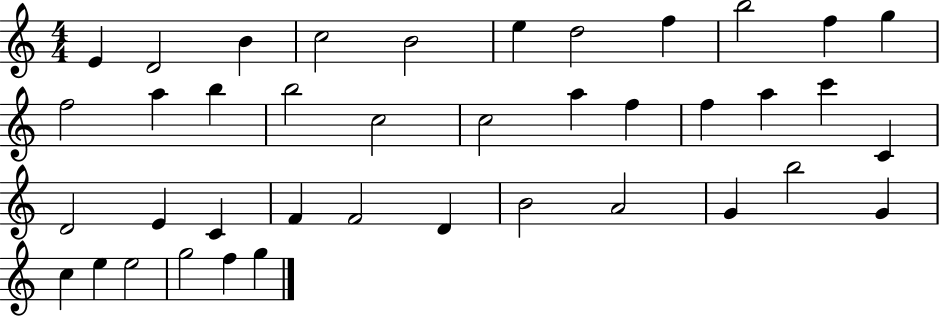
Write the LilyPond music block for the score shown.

{
  \clef treble
  \numericTimeSignature
  \time 4/4
  \key c \major
  e'4 d'2 b'4 | c''2 b'2 | e''4 d''2 f''4 | b''2 f''4 g''4 | \break f''2 a''4 b''4 | b''2 c''2 | c''2 a''4 f''4 | f''4 a''4 c'''4 c'4 | \break d'2 e'4 c'4 | f'4 f'2 d'4 | b'2 a'2 | g'4 b''2 g'4 | \break c''4 e''4 e''2 | g''2 f''4 g''4 | \bar "|."
}